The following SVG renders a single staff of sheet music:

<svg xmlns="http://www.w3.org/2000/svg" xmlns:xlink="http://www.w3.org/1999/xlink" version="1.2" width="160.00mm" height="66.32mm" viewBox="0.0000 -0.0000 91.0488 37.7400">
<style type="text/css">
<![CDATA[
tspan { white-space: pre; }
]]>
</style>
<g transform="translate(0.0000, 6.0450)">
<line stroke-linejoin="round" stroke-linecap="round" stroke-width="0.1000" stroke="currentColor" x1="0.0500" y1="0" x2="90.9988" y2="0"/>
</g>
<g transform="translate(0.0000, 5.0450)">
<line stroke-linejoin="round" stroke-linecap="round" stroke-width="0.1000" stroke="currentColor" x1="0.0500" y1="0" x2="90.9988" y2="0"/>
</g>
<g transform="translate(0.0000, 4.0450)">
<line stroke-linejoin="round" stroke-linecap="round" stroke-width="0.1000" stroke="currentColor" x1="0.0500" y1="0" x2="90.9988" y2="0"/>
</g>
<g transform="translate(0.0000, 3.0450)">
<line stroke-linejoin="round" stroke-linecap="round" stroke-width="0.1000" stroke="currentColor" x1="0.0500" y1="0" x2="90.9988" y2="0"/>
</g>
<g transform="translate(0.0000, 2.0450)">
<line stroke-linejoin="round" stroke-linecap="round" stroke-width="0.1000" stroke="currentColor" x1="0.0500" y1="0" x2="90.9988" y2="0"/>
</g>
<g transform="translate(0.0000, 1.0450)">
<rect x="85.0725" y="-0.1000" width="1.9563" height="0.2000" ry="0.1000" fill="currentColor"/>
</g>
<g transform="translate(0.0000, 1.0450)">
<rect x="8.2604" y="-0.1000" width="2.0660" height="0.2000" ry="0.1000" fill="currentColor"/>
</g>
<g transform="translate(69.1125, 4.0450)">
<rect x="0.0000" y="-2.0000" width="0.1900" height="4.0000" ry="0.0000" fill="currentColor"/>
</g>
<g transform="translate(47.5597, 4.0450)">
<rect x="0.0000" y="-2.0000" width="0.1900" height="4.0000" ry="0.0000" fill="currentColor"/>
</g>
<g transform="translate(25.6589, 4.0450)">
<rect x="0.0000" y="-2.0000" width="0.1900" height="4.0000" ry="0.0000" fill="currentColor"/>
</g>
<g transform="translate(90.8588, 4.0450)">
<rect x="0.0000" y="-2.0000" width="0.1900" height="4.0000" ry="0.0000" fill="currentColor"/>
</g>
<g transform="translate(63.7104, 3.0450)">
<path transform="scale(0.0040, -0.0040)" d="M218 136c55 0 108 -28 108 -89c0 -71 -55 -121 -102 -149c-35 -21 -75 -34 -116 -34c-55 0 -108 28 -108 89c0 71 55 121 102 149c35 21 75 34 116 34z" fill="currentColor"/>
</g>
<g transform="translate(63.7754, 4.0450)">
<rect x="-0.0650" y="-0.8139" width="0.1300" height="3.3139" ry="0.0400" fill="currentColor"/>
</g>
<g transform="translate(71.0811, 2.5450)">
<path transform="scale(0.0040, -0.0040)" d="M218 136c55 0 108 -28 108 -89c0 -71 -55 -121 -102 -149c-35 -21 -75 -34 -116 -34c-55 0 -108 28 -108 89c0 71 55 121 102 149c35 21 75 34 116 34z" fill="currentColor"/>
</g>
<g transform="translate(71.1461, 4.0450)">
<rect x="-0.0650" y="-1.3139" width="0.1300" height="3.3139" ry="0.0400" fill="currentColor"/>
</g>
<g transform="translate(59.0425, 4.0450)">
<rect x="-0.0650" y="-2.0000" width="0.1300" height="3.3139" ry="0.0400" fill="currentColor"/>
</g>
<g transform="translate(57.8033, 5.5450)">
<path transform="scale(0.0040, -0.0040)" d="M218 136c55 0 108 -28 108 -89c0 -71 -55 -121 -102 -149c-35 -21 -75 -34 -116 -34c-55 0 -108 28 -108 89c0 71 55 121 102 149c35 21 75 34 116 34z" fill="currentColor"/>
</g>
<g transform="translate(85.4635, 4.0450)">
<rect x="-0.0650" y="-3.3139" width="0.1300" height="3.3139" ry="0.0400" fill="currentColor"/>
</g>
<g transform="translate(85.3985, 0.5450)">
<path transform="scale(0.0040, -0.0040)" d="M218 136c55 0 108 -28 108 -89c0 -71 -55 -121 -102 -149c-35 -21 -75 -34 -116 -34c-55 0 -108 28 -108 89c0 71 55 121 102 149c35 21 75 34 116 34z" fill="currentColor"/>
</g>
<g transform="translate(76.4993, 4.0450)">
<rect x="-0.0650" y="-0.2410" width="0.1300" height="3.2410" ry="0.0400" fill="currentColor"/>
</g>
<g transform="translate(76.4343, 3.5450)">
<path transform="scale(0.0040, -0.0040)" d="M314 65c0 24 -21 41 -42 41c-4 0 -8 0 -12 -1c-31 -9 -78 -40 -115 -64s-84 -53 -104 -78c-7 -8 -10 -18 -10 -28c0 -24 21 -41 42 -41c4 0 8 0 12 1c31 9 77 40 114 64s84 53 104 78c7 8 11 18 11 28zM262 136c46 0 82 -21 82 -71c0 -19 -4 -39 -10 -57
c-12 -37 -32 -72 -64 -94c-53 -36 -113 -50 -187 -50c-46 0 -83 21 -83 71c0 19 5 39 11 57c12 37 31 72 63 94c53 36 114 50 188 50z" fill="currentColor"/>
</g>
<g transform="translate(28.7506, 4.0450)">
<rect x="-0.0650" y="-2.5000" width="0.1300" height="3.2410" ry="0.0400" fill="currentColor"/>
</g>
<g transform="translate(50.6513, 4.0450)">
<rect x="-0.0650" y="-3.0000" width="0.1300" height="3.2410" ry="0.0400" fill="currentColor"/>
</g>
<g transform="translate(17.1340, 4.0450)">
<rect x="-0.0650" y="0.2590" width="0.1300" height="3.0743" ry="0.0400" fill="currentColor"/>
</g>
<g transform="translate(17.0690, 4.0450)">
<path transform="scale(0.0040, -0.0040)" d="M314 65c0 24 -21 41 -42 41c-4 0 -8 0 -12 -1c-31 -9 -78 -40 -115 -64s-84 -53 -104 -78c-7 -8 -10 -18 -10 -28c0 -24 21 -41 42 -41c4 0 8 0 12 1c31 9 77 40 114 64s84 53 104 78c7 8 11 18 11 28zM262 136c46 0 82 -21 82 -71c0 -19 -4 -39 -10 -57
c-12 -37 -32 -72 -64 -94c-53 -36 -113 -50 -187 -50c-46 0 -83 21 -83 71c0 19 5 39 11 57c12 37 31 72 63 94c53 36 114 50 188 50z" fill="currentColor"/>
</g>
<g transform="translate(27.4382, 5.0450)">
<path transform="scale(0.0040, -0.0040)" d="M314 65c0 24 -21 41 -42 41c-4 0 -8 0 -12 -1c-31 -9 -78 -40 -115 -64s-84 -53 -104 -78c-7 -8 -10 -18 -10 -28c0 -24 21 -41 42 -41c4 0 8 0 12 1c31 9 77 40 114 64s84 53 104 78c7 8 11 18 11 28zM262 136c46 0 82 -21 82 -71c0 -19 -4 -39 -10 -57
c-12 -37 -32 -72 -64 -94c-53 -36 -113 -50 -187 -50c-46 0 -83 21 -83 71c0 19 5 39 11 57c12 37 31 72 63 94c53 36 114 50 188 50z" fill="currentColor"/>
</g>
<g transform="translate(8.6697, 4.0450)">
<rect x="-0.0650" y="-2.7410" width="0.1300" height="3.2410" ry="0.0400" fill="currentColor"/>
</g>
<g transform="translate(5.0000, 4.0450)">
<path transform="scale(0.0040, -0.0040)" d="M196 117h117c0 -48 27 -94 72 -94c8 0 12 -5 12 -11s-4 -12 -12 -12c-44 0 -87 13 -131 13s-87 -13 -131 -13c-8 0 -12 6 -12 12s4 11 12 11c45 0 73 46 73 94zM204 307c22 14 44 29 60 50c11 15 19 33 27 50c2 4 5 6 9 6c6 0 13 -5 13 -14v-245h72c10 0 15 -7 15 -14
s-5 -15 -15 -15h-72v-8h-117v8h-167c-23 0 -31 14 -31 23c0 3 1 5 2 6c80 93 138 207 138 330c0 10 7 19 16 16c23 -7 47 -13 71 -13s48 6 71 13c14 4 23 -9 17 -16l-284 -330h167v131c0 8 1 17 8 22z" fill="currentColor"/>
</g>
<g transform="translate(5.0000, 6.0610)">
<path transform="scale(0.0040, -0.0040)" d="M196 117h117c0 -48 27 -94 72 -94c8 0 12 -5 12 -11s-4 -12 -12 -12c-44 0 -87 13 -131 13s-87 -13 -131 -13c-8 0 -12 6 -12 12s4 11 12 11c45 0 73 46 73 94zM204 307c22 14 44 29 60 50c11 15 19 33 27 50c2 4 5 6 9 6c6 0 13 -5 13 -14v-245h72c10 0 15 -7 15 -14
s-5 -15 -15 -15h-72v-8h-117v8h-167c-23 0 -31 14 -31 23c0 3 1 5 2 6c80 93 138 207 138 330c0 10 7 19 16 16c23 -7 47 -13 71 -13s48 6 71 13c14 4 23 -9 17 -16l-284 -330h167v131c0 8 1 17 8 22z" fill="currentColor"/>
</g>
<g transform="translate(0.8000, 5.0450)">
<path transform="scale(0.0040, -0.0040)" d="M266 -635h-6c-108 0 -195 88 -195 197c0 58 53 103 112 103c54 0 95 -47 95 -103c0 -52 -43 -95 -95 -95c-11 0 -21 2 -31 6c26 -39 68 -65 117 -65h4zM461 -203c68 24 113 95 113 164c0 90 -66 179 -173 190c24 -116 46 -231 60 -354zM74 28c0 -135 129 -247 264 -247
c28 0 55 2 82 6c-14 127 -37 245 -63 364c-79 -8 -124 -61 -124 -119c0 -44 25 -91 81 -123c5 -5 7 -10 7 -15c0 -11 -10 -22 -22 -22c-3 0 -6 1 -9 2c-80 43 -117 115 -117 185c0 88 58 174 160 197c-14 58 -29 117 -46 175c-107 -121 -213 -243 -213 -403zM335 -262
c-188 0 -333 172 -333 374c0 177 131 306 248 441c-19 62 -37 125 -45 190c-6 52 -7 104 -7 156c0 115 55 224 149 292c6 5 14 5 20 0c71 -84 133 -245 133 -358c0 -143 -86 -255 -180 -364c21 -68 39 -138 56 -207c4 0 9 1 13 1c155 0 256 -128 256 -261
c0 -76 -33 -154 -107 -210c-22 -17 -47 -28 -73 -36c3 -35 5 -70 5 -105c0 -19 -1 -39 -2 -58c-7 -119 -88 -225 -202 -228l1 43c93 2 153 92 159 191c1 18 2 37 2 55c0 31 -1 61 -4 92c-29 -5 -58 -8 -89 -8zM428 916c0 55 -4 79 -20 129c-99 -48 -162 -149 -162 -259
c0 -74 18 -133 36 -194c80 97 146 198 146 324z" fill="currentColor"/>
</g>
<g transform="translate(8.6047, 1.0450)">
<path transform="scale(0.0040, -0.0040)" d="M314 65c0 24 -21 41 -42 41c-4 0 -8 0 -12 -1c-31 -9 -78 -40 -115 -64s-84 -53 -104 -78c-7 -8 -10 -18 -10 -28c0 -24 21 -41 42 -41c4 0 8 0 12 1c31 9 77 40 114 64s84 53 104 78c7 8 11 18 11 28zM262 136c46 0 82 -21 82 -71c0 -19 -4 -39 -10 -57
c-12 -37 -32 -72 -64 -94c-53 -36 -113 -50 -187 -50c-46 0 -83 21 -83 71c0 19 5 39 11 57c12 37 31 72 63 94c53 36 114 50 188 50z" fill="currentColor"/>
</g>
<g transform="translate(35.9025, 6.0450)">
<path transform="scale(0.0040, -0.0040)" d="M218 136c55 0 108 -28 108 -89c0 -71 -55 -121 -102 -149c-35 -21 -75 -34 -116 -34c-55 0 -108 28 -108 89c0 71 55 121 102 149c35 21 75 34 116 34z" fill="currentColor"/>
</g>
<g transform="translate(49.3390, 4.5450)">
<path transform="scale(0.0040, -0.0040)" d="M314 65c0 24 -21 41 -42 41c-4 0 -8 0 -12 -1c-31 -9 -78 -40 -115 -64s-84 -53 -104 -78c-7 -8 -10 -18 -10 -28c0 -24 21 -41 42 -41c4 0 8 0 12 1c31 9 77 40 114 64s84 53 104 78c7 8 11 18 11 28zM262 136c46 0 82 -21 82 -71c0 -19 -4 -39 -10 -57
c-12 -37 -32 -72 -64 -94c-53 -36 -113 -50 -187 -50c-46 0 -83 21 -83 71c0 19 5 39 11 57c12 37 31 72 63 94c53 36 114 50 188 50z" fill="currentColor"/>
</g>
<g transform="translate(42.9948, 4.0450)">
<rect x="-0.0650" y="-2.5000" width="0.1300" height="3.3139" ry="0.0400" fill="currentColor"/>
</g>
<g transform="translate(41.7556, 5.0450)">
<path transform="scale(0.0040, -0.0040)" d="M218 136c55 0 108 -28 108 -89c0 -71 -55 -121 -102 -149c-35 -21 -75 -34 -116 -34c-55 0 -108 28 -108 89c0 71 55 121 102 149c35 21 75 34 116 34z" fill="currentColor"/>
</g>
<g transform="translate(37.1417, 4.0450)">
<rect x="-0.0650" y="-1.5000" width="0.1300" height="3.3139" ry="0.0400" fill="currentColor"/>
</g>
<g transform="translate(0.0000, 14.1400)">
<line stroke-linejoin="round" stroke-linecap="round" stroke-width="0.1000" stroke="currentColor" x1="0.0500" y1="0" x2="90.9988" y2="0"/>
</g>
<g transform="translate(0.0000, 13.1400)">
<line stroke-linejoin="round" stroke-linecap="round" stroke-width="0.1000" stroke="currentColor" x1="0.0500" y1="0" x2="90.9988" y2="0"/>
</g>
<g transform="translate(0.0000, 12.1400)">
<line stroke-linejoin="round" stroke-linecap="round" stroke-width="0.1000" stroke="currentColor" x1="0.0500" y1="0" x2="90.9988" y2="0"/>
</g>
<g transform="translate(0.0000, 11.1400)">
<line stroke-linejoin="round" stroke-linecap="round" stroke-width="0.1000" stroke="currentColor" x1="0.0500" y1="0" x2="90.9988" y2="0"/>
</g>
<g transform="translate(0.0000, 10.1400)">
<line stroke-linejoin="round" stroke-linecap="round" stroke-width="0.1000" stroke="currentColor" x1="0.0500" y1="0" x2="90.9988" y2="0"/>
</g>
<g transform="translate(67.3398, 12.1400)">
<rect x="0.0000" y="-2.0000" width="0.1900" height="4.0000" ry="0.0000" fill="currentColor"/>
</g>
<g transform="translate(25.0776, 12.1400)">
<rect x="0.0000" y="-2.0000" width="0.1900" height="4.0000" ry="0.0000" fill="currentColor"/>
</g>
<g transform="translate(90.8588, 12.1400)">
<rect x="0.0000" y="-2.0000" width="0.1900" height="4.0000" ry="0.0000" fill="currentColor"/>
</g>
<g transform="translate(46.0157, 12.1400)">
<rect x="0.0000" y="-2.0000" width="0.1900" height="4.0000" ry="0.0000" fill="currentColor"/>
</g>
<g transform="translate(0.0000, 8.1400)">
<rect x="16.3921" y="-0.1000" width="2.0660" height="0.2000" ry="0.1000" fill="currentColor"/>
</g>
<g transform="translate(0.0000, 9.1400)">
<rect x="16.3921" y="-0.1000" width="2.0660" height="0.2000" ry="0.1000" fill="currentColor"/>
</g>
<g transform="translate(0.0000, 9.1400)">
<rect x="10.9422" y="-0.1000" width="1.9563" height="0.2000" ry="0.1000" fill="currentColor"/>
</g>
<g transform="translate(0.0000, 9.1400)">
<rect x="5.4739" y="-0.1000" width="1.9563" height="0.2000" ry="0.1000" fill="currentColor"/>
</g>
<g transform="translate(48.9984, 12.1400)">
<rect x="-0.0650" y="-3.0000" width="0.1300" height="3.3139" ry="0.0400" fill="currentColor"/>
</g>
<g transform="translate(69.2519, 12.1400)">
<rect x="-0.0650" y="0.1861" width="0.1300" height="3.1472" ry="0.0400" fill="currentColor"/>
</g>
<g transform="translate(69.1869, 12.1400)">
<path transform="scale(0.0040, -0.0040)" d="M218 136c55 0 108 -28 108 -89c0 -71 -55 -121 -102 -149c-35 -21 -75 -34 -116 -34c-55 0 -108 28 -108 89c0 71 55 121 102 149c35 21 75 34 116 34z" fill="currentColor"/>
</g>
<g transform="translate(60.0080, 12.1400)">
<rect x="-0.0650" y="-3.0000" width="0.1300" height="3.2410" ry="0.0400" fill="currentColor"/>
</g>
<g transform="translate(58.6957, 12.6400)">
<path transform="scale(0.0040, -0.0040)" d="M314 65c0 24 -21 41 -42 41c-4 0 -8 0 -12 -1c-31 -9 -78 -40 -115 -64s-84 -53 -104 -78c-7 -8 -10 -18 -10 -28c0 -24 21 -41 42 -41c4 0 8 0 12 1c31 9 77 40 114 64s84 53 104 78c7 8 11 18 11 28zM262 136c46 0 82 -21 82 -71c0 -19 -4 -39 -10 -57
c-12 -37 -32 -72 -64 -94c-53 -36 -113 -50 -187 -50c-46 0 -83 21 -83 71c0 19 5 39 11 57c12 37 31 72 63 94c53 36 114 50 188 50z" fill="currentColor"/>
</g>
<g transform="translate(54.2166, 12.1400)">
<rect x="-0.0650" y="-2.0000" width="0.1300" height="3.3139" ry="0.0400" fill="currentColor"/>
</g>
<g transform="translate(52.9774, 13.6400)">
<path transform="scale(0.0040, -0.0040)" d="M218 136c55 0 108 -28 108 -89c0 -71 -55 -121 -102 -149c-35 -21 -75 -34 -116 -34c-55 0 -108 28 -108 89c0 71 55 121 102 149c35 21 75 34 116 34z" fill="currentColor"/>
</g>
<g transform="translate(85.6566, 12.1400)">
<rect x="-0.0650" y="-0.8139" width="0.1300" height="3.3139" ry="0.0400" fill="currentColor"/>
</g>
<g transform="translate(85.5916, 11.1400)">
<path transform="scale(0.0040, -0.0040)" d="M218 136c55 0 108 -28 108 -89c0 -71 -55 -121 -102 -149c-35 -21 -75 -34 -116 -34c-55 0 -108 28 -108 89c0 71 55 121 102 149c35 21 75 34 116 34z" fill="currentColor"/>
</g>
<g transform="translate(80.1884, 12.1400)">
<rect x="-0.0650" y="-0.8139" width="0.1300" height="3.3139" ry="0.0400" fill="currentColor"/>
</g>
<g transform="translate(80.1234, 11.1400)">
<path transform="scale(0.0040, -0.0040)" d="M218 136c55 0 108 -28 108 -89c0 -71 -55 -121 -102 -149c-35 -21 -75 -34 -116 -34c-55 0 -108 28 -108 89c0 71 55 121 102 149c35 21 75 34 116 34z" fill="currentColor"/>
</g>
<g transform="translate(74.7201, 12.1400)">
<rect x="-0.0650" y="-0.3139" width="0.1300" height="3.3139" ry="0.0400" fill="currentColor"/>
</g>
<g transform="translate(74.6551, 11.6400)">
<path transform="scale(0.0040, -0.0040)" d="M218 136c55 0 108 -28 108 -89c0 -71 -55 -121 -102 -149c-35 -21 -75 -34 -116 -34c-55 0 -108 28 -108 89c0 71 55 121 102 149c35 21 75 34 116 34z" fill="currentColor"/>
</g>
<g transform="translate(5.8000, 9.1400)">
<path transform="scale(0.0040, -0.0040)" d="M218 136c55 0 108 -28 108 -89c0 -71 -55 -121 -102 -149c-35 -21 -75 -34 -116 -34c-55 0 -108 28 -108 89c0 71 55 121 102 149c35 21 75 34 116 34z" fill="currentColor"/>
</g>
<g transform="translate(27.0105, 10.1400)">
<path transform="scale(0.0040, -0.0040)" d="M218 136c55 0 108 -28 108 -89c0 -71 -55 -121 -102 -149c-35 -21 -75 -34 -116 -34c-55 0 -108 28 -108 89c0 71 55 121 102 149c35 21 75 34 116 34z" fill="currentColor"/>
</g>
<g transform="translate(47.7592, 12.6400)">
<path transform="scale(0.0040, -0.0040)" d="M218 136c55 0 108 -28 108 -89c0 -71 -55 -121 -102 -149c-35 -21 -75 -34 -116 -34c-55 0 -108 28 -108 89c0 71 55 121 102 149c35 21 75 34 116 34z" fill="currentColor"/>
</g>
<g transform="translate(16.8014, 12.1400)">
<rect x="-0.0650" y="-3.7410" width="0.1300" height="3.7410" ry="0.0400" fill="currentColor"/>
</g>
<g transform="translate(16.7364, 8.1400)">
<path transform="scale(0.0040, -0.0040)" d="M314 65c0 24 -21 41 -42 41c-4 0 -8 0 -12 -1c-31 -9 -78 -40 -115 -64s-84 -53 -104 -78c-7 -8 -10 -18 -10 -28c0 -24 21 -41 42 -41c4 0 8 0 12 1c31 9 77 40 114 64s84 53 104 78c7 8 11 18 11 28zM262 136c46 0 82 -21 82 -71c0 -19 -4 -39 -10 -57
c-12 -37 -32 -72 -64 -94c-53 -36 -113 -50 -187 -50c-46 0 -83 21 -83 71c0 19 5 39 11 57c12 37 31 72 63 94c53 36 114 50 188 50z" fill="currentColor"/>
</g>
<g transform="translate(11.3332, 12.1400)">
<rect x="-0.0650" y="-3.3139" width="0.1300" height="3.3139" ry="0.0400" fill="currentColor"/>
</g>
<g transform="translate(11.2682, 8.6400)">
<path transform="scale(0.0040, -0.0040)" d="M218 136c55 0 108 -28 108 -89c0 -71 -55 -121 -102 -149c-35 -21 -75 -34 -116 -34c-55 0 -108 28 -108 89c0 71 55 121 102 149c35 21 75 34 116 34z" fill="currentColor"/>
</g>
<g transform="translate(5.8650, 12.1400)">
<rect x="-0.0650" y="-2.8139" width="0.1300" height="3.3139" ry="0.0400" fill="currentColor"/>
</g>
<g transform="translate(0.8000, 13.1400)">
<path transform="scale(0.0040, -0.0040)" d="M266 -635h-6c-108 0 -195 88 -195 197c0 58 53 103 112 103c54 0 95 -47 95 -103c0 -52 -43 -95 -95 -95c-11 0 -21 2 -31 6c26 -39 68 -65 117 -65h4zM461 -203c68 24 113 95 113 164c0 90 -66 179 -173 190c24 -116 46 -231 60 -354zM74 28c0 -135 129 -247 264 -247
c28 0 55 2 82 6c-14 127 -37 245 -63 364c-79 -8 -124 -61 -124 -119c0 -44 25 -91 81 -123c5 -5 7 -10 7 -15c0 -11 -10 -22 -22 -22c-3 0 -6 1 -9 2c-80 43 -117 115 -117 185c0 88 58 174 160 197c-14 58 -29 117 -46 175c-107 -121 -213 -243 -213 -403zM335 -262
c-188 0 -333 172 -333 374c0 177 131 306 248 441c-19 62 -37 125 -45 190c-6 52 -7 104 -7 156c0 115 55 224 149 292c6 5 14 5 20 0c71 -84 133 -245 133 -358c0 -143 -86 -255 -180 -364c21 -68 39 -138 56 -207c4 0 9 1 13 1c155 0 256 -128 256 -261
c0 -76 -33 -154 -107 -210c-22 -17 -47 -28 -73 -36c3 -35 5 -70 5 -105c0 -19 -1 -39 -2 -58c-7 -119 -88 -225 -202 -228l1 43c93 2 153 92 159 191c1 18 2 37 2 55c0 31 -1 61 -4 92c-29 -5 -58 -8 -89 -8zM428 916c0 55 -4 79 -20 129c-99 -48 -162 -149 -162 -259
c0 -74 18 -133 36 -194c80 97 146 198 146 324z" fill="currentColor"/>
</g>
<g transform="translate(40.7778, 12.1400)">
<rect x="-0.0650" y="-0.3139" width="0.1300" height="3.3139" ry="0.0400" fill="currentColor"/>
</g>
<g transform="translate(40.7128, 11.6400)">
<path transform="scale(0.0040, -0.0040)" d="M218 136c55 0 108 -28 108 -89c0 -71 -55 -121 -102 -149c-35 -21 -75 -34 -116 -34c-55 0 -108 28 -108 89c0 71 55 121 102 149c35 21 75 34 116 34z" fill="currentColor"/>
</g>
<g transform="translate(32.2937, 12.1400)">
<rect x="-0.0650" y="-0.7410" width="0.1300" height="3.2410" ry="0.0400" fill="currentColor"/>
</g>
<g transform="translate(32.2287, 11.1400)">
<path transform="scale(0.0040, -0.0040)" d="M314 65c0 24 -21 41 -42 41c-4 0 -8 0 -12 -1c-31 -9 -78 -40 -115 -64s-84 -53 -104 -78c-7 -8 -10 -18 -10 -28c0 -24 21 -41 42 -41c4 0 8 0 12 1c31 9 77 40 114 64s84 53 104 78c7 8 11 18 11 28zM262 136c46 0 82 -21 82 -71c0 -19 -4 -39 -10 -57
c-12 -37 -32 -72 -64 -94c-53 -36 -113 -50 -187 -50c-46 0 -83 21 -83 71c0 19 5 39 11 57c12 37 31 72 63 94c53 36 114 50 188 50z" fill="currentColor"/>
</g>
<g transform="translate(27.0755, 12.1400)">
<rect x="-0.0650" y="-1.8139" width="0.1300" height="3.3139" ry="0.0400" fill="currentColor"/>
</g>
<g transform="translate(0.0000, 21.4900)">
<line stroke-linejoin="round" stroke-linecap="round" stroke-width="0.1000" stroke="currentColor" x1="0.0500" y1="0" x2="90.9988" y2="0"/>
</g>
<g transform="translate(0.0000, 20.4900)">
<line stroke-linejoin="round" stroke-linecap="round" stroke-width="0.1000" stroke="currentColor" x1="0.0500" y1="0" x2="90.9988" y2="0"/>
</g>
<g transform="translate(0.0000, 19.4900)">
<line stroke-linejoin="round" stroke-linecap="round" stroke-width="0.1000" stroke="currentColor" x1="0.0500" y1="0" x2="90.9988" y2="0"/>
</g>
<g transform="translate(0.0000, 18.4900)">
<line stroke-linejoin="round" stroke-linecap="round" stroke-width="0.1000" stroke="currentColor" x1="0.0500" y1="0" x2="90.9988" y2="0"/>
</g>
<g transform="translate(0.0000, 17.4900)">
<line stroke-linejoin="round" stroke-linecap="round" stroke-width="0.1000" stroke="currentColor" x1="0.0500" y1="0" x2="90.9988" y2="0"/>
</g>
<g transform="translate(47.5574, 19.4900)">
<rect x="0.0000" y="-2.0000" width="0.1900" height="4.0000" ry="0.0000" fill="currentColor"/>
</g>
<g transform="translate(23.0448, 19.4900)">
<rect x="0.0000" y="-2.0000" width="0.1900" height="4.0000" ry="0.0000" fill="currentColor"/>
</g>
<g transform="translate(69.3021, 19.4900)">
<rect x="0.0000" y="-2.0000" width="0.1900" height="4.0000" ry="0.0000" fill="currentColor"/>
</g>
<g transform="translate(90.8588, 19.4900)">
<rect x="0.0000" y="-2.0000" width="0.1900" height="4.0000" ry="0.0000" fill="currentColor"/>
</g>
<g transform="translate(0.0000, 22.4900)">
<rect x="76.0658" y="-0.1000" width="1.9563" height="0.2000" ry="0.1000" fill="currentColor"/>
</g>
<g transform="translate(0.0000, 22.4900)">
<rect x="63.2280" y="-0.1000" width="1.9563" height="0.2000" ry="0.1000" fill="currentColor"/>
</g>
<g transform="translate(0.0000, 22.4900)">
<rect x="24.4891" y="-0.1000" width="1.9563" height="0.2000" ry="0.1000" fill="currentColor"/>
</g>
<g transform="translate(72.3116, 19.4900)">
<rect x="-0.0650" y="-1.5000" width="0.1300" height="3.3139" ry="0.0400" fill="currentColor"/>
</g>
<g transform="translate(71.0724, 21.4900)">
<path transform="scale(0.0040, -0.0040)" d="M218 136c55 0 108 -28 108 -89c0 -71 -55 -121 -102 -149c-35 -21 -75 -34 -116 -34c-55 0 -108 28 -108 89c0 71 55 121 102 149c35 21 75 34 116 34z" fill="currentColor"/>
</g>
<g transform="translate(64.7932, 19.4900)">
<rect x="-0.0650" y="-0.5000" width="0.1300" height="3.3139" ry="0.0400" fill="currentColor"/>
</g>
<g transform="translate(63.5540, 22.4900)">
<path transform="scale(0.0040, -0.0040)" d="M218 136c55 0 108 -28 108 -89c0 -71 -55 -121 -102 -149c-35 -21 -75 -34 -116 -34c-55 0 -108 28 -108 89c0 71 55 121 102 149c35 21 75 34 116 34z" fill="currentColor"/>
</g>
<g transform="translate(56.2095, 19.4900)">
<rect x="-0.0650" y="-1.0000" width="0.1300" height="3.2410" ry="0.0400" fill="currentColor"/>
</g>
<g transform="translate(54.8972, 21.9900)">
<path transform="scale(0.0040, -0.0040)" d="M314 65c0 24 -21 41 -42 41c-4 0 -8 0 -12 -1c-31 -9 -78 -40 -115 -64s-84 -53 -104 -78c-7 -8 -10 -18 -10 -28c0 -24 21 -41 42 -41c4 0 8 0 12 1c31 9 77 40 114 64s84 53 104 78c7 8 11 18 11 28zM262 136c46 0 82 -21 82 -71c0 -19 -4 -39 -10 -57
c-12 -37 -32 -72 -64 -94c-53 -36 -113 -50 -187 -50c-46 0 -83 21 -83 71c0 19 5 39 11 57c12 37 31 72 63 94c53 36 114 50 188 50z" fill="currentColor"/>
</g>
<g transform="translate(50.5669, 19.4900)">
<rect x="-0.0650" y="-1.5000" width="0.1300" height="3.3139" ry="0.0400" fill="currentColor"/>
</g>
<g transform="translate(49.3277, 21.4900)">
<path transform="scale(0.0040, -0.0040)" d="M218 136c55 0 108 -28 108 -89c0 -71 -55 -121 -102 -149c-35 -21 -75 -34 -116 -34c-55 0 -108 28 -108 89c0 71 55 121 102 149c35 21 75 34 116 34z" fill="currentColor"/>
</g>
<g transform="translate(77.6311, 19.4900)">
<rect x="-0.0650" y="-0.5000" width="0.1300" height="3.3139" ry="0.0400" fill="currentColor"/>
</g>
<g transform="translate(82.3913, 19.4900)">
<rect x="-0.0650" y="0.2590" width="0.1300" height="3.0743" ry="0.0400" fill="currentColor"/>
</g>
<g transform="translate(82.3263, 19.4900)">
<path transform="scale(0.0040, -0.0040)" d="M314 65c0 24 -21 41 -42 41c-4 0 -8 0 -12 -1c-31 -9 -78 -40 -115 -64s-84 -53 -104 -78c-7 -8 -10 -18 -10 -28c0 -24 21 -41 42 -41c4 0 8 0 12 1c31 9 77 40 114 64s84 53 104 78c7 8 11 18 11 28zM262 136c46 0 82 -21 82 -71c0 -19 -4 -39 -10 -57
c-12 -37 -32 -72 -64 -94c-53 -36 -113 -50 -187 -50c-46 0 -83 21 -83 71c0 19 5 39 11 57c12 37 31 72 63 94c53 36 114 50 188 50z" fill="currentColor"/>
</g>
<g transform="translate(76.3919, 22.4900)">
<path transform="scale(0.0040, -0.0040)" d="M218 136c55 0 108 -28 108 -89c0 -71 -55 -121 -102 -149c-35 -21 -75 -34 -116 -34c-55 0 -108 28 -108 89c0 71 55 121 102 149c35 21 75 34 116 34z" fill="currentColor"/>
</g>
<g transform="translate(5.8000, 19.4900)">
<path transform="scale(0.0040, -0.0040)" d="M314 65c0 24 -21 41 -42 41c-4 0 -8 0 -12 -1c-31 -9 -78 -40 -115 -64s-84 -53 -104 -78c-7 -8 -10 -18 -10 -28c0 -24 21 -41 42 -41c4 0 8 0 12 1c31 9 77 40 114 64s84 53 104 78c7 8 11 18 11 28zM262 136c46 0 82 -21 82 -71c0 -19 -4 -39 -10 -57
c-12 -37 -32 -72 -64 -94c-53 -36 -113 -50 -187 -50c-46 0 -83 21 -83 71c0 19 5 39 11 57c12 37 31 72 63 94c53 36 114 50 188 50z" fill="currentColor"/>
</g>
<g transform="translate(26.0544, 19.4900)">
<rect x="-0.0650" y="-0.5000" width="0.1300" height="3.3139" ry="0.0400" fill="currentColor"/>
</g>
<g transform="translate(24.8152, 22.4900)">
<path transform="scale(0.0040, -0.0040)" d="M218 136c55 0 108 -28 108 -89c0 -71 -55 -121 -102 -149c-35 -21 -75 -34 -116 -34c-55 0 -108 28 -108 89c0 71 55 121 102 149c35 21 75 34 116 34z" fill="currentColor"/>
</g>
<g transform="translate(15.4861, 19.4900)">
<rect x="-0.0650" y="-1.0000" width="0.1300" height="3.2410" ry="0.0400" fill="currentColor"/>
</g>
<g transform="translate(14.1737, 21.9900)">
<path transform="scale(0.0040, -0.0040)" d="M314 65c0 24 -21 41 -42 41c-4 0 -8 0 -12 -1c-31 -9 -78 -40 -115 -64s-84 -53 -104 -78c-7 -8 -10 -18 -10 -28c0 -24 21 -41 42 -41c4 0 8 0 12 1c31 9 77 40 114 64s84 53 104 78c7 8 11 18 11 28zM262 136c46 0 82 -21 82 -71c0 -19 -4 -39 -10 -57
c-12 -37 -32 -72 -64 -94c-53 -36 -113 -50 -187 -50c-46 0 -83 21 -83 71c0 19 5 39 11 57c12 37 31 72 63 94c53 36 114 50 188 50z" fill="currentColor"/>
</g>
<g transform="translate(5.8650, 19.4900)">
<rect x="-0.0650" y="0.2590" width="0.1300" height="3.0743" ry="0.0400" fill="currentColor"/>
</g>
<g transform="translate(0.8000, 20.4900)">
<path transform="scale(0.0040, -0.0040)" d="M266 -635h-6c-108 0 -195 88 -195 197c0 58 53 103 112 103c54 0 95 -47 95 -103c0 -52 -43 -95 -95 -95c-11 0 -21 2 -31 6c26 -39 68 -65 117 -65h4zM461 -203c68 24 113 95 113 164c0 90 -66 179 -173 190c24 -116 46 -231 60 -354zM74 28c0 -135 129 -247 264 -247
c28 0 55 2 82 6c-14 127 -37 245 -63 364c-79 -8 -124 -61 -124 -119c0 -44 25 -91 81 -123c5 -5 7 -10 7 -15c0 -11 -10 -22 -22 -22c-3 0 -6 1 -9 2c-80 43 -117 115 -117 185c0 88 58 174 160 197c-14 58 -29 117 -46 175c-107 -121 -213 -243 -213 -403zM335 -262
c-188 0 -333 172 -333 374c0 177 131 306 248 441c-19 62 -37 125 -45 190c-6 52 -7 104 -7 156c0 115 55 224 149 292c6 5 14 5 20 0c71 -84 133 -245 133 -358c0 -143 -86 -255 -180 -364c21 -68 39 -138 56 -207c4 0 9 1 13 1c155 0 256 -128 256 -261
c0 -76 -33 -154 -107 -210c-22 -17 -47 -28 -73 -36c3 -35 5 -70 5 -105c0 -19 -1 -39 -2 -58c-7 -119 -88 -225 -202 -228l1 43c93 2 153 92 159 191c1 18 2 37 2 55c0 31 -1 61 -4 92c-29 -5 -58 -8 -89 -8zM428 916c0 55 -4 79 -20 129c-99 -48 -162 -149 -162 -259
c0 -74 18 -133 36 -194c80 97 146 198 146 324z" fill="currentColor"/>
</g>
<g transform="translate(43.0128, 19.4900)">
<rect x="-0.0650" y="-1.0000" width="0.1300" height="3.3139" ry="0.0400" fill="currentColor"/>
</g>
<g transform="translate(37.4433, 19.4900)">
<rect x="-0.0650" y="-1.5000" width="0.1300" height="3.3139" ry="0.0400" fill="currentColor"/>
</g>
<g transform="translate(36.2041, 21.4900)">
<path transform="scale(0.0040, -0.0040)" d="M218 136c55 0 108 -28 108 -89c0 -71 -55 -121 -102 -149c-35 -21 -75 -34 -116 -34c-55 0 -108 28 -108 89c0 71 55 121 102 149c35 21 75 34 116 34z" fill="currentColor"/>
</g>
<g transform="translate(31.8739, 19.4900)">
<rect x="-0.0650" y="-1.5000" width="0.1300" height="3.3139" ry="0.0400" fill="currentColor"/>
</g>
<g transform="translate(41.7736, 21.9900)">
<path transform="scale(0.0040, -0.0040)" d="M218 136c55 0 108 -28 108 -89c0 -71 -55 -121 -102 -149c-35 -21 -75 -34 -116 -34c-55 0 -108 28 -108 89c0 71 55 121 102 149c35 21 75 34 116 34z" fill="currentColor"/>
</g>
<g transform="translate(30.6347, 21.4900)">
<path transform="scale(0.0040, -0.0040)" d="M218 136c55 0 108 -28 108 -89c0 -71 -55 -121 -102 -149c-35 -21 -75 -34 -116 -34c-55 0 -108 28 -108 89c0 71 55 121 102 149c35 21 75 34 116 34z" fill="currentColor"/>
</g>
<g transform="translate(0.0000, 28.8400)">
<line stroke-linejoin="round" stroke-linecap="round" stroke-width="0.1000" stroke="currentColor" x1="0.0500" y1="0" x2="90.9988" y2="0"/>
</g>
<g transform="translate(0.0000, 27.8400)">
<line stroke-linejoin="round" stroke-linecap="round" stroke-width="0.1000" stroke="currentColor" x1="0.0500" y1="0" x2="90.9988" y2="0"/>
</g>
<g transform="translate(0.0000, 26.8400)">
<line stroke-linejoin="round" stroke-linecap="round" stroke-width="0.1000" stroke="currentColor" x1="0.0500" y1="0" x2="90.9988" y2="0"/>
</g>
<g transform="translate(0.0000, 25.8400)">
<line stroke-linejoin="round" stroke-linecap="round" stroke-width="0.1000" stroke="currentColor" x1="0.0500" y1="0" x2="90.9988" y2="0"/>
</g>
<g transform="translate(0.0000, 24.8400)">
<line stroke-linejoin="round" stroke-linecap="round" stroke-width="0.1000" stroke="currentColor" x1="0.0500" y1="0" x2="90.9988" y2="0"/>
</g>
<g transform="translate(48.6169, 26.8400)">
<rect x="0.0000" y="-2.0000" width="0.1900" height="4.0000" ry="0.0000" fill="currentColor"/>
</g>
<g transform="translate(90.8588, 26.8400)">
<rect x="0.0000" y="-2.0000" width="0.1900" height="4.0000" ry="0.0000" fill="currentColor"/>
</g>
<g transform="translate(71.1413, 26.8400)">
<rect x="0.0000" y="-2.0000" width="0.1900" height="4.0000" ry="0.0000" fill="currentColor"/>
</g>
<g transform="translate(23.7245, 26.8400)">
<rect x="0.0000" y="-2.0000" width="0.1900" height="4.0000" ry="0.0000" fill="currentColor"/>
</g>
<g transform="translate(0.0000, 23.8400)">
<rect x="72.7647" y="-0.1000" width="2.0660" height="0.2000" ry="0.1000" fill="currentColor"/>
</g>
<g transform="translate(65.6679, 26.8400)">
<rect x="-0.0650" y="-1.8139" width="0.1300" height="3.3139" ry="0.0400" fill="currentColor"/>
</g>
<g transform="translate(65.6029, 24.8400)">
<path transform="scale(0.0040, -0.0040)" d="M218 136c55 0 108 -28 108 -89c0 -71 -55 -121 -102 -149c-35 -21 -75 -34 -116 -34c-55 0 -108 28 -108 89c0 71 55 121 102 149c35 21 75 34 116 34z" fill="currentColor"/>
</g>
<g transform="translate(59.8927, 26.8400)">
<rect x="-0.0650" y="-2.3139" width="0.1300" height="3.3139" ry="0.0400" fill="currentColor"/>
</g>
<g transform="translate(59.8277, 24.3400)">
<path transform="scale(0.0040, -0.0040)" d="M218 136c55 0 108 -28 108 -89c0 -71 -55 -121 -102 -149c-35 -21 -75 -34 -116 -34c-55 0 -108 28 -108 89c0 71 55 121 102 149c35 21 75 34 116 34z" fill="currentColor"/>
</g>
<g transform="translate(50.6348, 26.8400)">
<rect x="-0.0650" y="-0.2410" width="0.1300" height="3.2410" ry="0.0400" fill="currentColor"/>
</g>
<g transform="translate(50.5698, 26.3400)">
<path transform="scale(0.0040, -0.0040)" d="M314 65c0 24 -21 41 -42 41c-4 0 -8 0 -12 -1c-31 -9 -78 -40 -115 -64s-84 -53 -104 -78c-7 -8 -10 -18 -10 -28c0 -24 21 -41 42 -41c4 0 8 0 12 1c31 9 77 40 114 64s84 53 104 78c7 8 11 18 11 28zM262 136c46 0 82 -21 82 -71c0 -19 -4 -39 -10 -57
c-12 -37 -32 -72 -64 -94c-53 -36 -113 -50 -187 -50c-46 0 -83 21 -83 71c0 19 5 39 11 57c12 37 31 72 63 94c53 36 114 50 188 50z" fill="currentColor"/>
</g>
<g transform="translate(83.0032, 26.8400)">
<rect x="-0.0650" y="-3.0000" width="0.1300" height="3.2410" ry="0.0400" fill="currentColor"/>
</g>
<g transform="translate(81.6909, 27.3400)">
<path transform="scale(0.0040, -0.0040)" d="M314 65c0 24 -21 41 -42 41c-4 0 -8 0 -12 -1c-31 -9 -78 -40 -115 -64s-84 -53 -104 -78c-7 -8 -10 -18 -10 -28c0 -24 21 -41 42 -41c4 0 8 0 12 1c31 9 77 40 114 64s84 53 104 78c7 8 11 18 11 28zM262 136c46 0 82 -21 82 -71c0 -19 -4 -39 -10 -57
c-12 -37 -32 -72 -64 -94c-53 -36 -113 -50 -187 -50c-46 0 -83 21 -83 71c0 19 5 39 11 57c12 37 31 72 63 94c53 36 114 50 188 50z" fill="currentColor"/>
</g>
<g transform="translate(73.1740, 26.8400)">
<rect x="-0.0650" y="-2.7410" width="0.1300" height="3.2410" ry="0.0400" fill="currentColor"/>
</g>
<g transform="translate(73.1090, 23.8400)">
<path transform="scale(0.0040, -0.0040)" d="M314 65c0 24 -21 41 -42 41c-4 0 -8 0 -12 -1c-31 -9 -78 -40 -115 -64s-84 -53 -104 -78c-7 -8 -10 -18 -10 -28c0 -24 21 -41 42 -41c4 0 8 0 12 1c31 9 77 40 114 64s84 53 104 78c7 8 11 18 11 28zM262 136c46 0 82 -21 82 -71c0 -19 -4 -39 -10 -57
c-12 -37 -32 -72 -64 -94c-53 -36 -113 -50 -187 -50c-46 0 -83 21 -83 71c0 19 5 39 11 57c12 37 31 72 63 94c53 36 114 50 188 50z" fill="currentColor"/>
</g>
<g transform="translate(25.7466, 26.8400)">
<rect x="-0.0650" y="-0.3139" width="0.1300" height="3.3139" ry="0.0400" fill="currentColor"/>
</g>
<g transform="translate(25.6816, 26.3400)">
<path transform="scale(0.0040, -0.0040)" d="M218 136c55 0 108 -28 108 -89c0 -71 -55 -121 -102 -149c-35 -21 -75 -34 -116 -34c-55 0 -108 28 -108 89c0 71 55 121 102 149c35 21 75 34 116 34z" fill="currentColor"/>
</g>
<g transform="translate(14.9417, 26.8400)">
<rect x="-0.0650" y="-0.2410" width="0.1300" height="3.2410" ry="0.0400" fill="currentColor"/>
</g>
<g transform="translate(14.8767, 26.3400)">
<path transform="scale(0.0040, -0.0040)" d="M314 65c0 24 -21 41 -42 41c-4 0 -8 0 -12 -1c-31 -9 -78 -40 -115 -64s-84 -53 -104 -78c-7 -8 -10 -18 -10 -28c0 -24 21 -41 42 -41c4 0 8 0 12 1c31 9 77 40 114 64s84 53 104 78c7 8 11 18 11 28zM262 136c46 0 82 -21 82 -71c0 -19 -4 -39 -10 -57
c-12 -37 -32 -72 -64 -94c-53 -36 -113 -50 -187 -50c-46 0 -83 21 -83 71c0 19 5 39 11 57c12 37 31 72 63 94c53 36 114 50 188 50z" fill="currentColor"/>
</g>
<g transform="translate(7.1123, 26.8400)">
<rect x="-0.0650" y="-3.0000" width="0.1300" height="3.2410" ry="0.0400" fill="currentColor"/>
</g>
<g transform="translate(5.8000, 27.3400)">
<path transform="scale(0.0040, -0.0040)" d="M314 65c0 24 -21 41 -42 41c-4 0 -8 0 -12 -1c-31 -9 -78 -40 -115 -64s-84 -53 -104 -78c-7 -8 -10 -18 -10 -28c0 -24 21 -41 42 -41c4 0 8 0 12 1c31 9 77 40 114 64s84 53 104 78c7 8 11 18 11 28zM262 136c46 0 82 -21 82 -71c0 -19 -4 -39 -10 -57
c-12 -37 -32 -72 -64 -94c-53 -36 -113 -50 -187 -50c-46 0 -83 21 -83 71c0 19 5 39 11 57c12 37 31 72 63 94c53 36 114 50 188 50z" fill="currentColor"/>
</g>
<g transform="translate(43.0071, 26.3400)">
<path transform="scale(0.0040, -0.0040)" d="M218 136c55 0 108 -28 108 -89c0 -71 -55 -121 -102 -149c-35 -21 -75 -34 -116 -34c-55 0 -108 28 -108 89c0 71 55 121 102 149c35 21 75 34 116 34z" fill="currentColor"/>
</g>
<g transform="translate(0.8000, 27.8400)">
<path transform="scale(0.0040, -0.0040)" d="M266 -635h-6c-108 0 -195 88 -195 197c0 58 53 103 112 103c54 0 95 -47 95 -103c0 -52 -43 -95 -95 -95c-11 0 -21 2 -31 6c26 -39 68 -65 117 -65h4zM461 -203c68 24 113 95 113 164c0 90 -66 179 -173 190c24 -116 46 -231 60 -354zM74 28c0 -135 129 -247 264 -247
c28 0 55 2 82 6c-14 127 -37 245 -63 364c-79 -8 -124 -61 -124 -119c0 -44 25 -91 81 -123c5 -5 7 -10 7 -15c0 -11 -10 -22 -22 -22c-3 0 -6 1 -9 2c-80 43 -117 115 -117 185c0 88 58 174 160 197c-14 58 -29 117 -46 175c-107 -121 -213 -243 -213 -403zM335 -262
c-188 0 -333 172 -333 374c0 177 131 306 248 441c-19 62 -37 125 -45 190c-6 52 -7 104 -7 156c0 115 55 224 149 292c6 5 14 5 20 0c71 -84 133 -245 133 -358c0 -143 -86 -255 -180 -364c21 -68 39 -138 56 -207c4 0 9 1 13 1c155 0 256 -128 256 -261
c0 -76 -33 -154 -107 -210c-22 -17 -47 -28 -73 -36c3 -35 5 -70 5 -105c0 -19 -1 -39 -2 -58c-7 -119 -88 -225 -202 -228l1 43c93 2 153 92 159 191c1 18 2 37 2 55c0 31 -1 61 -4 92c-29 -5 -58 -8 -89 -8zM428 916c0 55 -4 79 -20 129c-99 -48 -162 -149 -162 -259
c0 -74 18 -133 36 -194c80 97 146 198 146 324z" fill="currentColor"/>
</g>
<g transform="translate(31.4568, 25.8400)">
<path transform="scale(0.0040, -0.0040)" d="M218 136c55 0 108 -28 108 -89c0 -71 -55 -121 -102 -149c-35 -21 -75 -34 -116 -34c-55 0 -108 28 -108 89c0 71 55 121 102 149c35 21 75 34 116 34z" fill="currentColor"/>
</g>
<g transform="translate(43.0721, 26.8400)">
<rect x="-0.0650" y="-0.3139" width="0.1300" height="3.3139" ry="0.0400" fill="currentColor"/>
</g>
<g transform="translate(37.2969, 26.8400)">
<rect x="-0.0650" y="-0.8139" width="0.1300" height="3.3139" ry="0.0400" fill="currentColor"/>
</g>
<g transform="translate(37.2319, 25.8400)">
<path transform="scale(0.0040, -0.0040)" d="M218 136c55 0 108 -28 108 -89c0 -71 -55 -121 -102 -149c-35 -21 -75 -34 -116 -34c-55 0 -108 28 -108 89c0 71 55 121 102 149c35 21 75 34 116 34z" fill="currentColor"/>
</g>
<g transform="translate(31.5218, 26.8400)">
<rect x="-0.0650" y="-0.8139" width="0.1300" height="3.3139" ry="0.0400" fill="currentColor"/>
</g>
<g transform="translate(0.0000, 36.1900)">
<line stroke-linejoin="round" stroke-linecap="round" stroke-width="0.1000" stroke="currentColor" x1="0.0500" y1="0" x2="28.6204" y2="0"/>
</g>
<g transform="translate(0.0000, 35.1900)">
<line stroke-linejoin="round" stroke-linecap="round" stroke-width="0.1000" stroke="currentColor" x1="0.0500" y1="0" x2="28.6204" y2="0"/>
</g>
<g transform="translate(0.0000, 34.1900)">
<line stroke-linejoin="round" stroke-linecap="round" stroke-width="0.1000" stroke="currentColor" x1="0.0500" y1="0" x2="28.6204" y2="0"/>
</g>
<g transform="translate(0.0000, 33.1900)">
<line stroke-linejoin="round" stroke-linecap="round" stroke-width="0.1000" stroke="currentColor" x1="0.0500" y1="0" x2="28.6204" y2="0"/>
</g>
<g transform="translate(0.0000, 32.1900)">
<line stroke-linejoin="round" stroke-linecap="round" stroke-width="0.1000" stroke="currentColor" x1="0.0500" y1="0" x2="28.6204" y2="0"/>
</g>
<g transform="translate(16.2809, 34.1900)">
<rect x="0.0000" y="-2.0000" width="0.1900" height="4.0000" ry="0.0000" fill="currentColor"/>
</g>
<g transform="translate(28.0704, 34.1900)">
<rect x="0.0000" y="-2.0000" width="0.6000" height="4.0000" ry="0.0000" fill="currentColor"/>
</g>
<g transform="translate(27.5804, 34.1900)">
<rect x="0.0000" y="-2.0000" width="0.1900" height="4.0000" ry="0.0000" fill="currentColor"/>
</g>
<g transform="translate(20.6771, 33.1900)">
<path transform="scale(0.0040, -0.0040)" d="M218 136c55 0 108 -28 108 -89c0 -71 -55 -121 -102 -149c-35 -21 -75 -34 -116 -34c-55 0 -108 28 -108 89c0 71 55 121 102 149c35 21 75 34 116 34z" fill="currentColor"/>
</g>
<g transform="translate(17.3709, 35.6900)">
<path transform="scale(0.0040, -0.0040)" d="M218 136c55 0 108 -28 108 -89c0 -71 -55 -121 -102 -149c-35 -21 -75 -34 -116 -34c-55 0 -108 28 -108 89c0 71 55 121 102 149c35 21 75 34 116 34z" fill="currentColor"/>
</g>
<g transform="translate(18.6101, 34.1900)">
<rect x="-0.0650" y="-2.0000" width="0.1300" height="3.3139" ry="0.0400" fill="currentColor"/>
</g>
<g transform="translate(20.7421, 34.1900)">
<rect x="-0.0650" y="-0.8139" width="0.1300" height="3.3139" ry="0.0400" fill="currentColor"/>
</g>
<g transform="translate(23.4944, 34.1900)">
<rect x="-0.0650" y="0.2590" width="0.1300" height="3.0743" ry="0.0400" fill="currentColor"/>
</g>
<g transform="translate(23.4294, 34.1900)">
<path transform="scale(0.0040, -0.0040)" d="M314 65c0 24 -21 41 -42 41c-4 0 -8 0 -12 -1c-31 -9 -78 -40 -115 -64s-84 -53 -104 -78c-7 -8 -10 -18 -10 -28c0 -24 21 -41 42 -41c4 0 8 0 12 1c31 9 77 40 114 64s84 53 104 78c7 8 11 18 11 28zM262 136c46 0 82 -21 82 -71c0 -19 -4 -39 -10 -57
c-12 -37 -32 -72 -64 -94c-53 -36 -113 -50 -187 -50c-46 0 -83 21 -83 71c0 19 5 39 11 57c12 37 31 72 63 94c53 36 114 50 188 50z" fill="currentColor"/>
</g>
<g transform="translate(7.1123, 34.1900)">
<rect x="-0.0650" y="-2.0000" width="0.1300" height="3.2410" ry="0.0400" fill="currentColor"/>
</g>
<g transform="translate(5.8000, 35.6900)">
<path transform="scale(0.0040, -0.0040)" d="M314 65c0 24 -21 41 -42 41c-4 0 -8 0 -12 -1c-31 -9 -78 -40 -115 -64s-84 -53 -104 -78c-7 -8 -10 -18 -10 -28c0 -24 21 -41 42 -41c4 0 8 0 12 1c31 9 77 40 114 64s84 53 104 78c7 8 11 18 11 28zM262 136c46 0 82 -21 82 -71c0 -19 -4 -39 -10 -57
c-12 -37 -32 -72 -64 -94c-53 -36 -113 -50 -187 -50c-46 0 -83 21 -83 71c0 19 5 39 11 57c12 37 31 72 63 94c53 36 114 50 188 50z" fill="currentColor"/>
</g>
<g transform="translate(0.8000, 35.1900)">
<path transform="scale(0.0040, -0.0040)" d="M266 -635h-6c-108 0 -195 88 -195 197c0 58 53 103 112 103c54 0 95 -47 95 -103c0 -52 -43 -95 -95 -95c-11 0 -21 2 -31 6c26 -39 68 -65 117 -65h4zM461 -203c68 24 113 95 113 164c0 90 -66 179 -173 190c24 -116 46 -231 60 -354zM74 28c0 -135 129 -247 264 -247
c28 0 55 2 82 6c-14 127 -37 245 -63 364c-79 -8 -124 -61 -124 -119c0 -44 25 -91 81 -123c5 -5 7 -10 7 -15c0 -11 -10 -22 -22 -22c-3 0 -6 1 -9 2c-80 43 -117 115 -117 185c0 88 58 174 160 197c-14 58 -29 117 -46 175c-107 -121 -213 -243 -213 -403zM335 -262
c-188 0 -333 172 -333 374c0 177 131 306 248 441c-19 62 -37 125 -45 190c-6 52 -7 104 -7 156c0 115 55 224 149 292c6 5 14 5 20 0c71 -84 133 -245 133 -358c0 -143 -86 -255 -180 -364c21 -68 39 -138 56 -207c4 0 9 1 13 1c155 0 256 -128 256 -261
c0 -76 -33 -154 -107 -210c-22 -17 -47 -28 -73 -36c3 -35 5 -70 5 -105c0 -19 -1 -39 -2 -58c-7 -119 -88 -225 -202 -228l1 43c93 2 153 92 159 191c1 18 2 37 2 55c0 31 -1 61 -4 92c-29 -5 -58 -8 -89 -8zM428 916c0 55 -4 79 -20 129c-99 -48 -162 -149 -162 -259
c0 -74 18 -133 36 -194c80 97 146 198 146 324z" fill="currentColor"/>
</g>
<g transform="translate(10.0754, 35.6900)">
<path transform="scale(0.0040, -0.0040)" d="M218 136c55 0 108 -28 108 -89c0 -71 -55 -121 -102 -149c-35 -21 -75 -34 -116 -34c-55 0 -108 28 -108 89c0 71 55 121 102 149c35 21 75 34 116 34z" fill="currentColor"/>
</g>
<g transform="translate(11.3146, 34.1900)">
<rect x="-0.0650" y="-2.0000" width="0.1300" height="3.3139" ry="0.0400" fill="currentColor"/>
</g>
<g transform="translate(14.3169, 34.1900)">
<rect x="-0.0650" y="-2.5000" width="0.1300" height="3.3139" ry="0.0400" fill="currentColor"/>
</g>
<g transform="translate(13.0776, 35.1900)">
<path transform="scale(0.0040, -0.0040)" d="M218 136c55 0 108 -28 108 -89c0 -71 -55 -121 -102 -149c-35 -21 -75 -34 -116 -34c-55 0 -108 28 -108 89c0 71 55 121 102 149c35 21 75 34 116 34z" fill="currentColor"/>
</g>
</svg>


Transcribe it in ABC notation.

X:1
T:
M:4/4
L:1/8
K:C
a4 B4 | G4 E2 G2 | A4 F2 d2 | e2 c4 b2 |
a2 b2 c'4 | f2 d4 c2 | A2 F2 A4 | B2 c2 d2 d2 |
B4 D4 | C2 E2 E2 D2 | E2 D4 C2 | E2 C2 B4 |
A4 c4 | c2 d2 d2 c2 | c4 g2 f2 | a4 A4 |
F4 F2 G2 | F2 d2 B4 |]